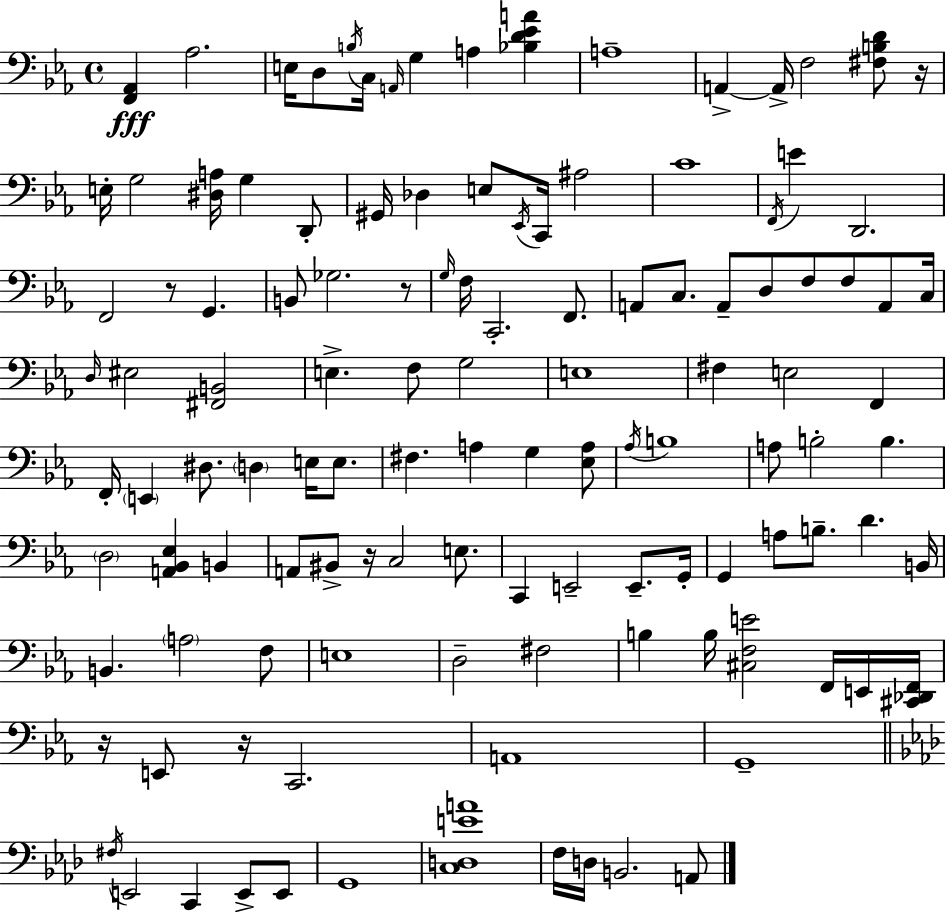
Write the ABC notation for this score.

X:1
T:
M:C
L:1/8
K:Eb clef=bass
!fff![F,,A,,]2 A,6 | =E,/2 D, {/=B,/2} C,/2 {=A,,/2} G,2 =A,2 [_B,D_E=A]2 | !tenuto!=A,8 | !accent!=A,,2- !accent!=A,,/2 F,4 [^F,=B,D] z/2 |
.=E,/2 G,4 [^D,=A,]/2 G,2 .=D,, | ^G,,/2 _D,2 =E, {/_E,,/2} C,,/2 ^A,4 | C8 | {/F,,/2} =E2 D,,6 |
F,,4 z G,,3 | =B,, _G,6 z | {G,/2} F,/2 .C,,6 F,,3/2 | =A,, C,3/2 !tenuto!=A,, D, F, F, =A,, C,/2 |
{D,/2} ^E,4 [^F,,=B,,]4 | !accent!=E,3 F, G,4 | =E,8 | ^F,2 =E,4 =F,,2 |
.F,,/2 =E,,2 ^D,3/2 =D,2 =E,/2 =E,3/2 | ^F,3 =A,2 G,2 [E,=A,] | {/A,/2} =B,8 | =A, .=B,4 =B,3 |
D,4 [=A,,B,,E,]2 =B,,2 | =A,, !accent!^B,, z/2 C,4 =E,3/2 | C,,2 !tenuto!=E,,4 !tenuto!=E,,3/2 .G,,/2 | G,,2 =A, !tenuto!=B,3/2 D3 =B,,/2 |
=B,,3 =A,4 F, | =E,8 | !tenuto!D,4 ^F,4 | =B,2 =B,/2 [^C,F,=E]4 F,,/2 =E,,/2 [^C,,_D,,F,,]/2 |
z/2 =E,, z/2 C,,6 | =A,,8 | !tenuto!G,,8 ||
K:Ab clef=bass
{/^F,/2} =E,,4 C,,2 !accent!=E,, =E,, | G,,8 | [C,=D,=E=A]8 | F,/2 =D,/2 =B,,6 =A,, |]